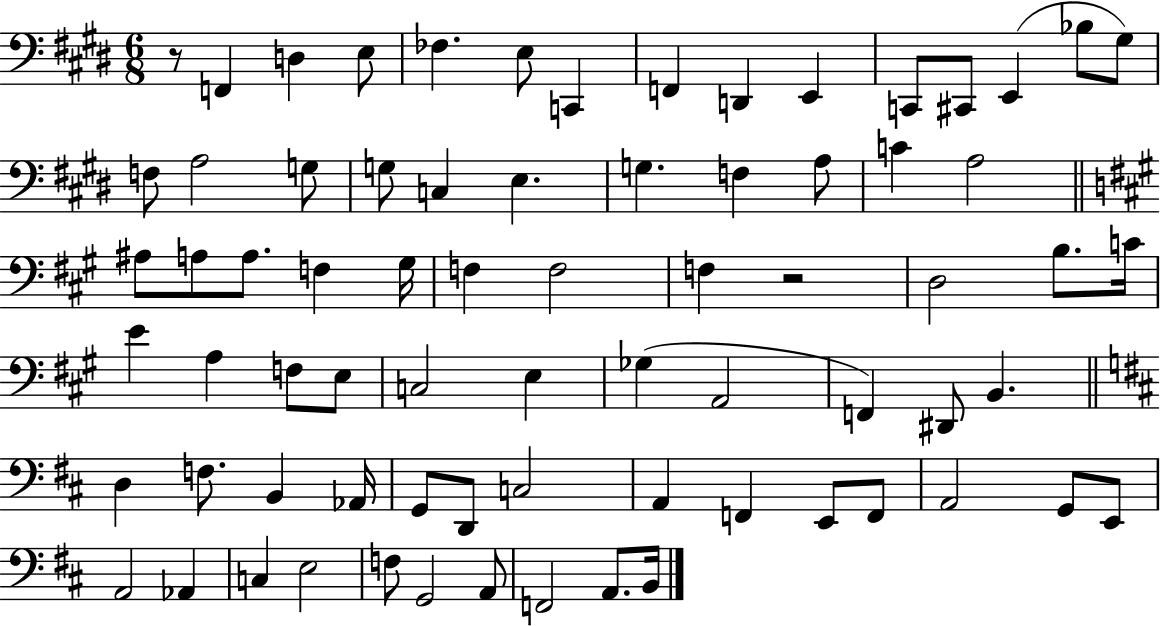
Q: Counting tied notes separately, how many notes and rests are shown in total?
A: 73